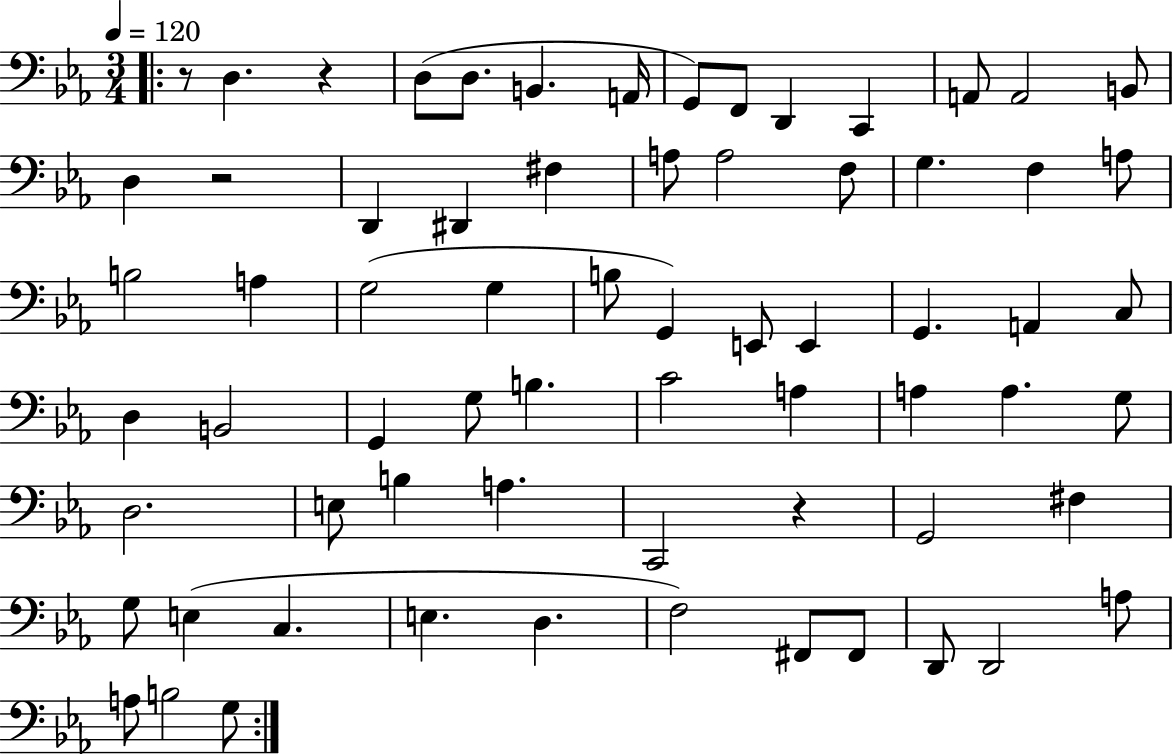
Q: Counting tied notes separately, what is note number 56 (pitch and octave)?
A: F3